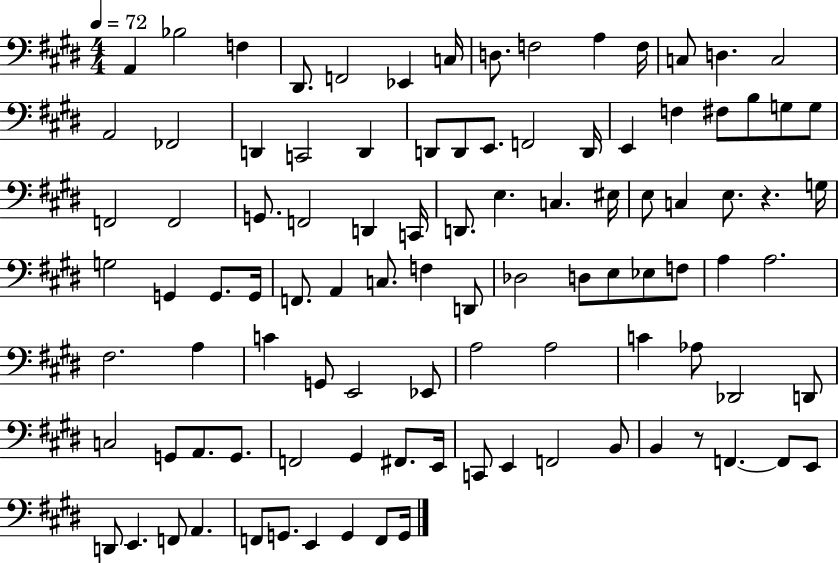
A2/q Bb3/h F3/q D#2/e. F2/h Eb2/q C3/s D3/e. F3/h A3/q F3/s C3/e D3/q. C3/h A2/h Fb2/h D2/q C2/h D2/q D2/e D2/e E2/e. F2/h D2/s E2/q F3/q F#3/e B3/e G3/e G3/e F2/h F2/h G2/e. F2/h D2/q C2/s D2/e. E3/q. C3/q. E#3/s E3/e C3/q E3/e. R/q. G3/s G3/h G2/q G2/e. G2/s F2/e. A2/q C3/e. F3/q D2/e Db3/h D3/e E3/e Eb3/e F3/e A3/q A3/h. F#3/h. A3/q C4/q G2/e E2/h Eb2/e A3/h A3/h C4/q Ab3/e Db2/h D2/e C3/h G2/e A2/e. G2/e. F2/h G#2/q F#2/e. E2/s C2/e E2/q F2/h B2/e B2/q R/e F2/q. F2/e E2/e D2/e E2/q. F2/e A2/q. F2/e G2/e. E2/q G2/q F2/e G2/s